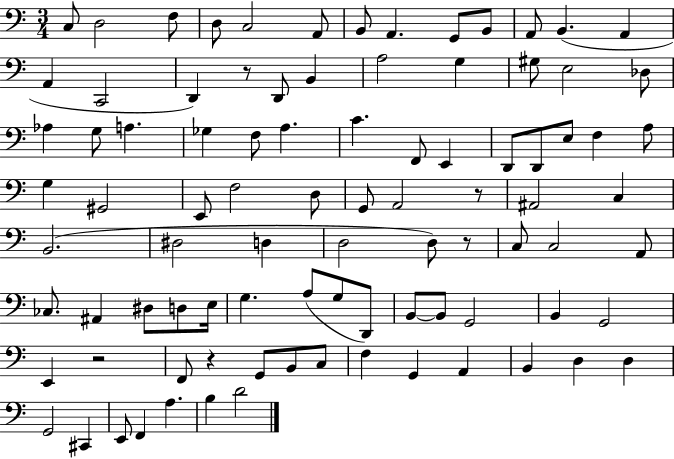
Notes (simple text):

C3/e D3/h F3/e D3/e C3/h A2/e B2/e A2/q. G2/e B2/e A2/e B2/q. A2/q A2/q C2/h D2/q R/e D2/e B2/q A3/h G3/q G#3/e E3/h Db3/e Ab3/q G3/e A3/q. Gb3/q F3/e A3/q. C4/q. F2/e E2/q D2/e D2/e E3/e F3/q A3/e G3/q G#2/h E2/e F3/h D3/e G2/e A2/h R/e A#2/h C3/q B2/h. D#3/h D3/q D3/h D3/e R/e C3/e C3/h A2/e Cb3/e. A#2/q D#3/e D3/e E3/s G3/q. A3/e G3/e D2/e B2/e B2/e G2/h B2/q G2/h E2/q R/h F2/e R/q G2/e B2/e C3/e F3/q G2/q A2/q B2/q D3/q D3/q G2/h C#2/q E2/e F2/q A3/q. B3/q D4/h